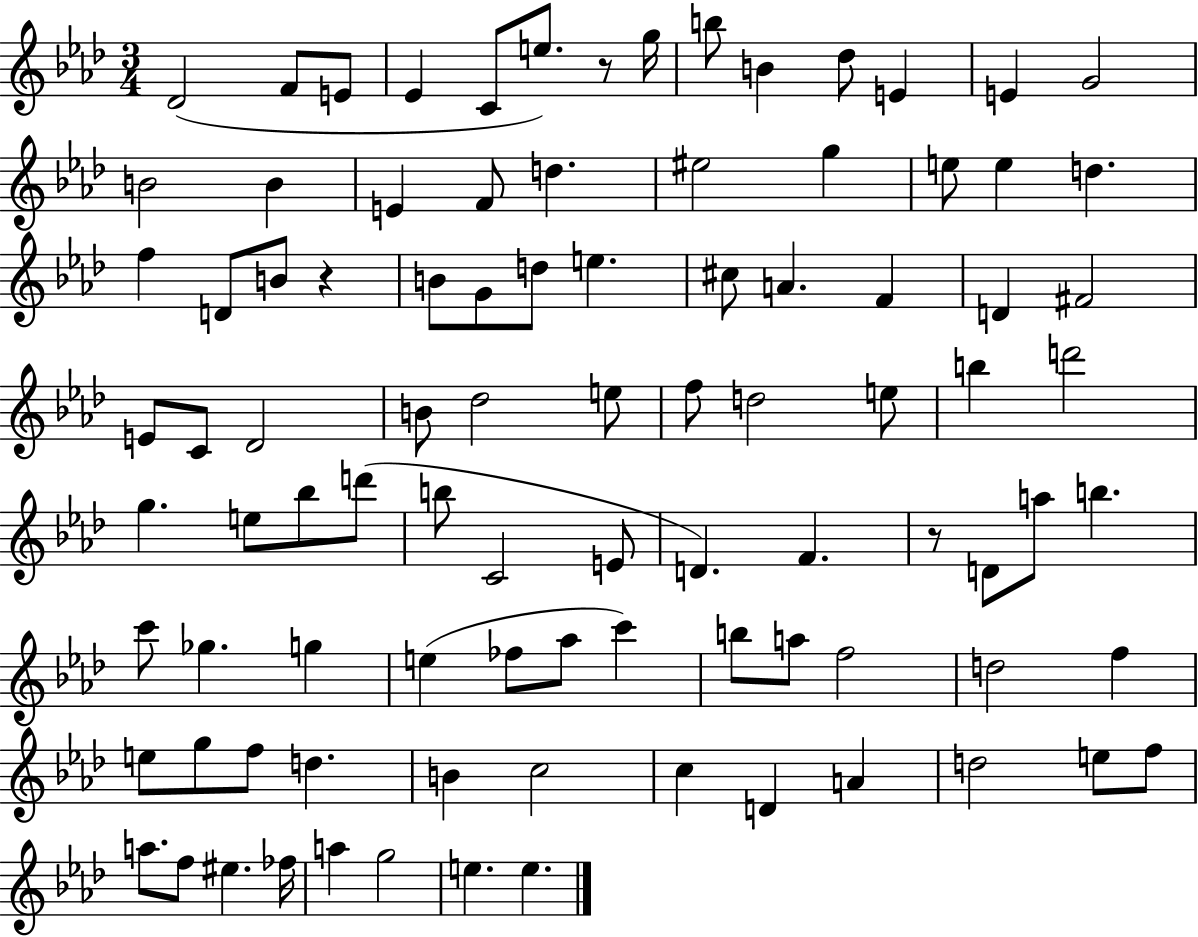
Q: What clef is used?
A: treble